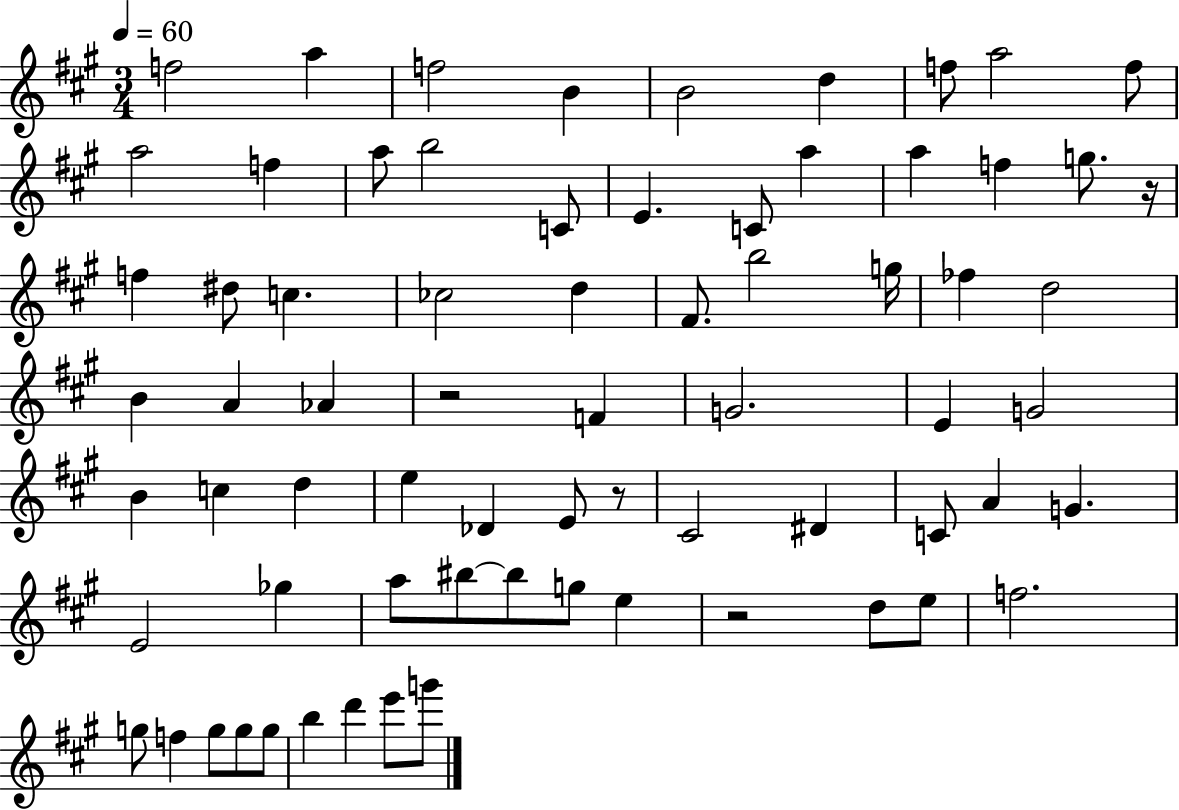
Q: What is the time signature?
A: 3/4